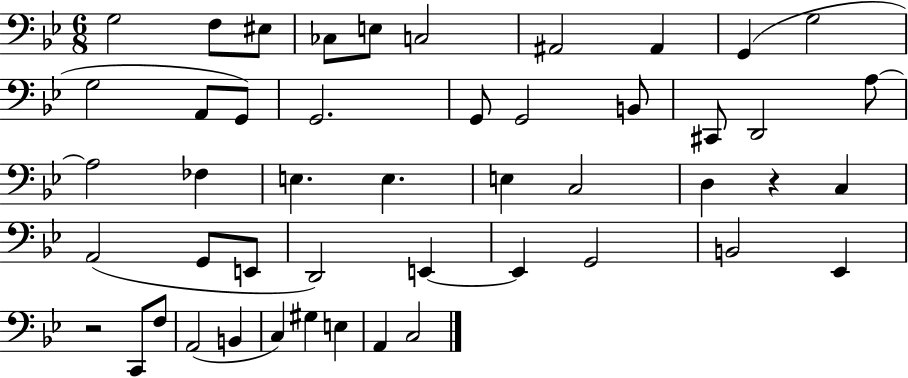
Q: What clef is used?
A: bass